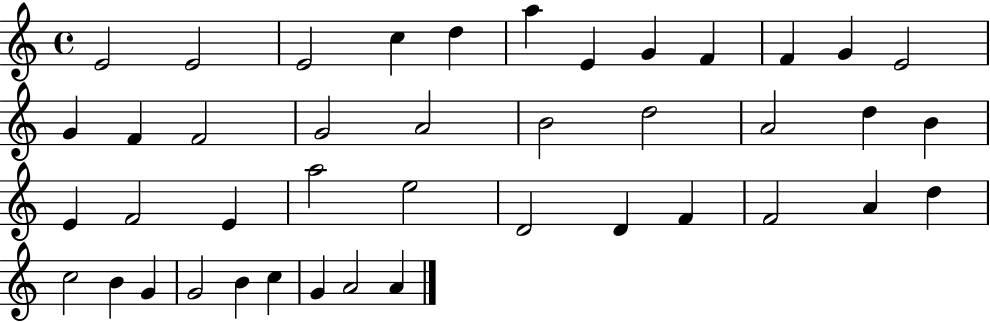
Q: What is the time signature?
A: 4/4